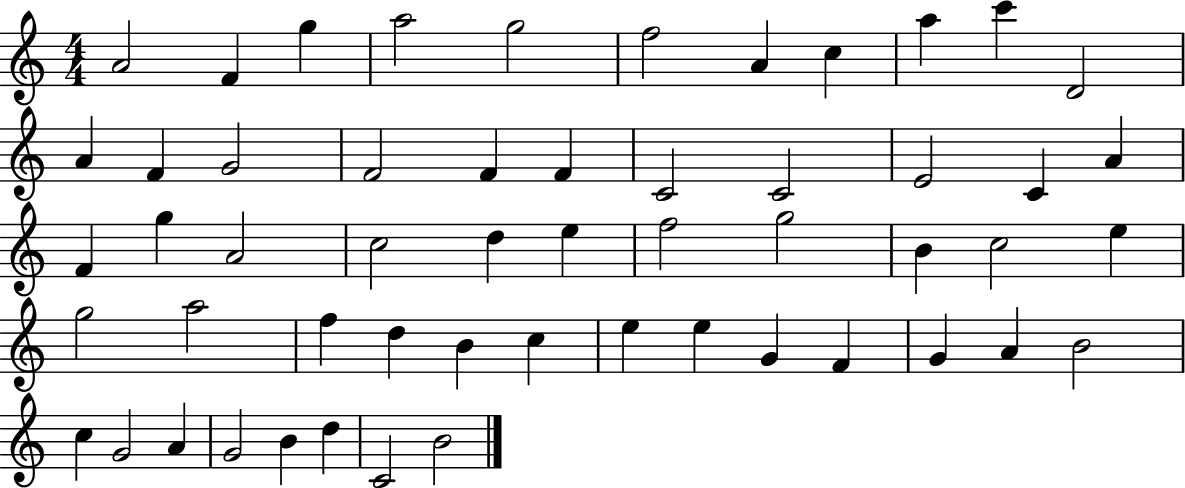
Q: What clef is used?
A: treble